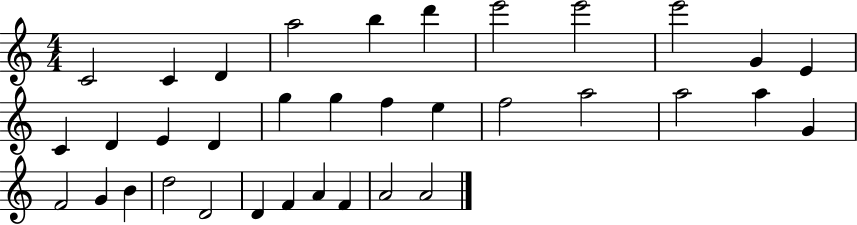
C4/h C4/q D4/q A5/h B5/q D6/q E6/h E6/h E6/h G4/q E4/q C4/q D4/q E4/q D4/q G5/q G5/q F5/q E5/q F5/h A5/h A5/h A5/q G4/q F4/h G4/q B4/q D5/h D4/h D4/q F4/q A4/q F4/q A4/h A4/h